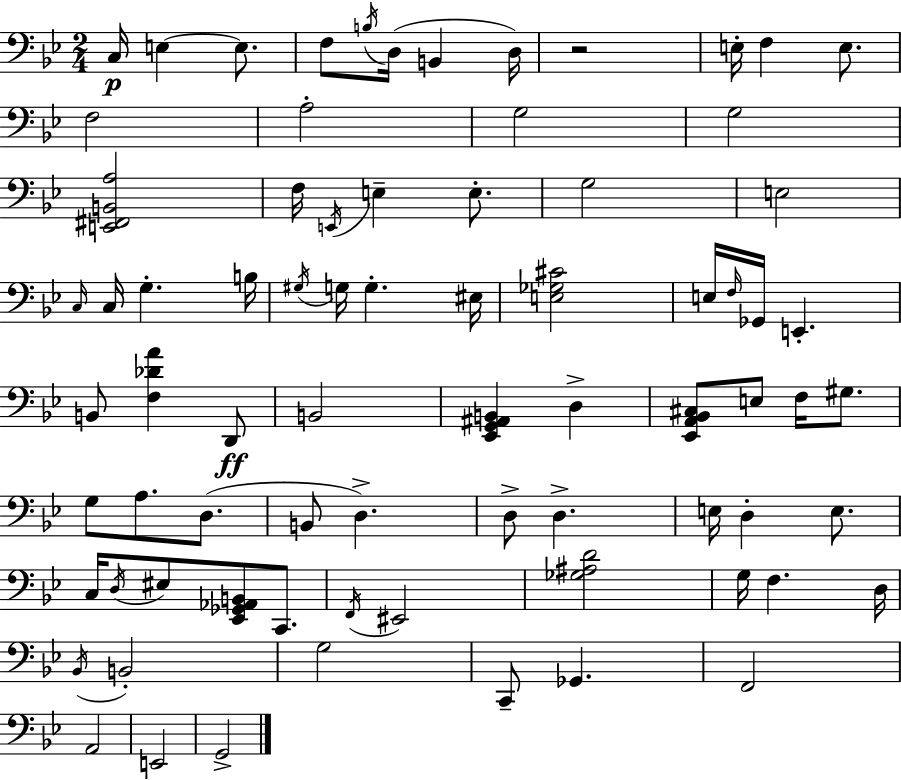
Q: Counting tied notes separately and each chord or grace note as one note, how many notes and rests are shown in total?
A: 76